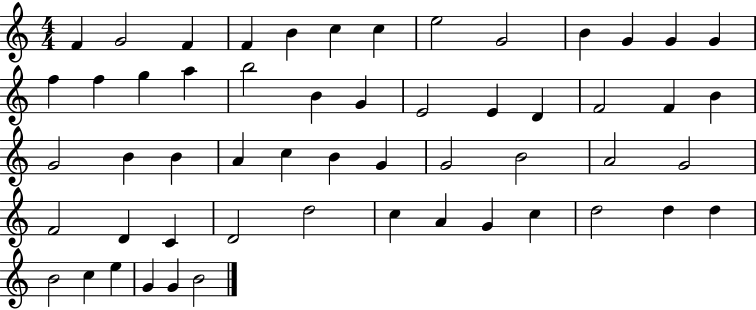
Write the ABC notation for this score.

X:1
T:
M:4/4
L:1/8
K:C
F2 G4 F2 | F2 B2 c2 c2 | e4 G4 | B2 G2 G2 G2 |
f2 f2 g2 a2 | b4 B2 G2 | E4 E2 D2 | F4 F2 B2 |
G4 B2 B2 | A2 c2 B2 G2 | G4 B4 | A4 G4 |
F4 D2 C2 | D4 d4 | c2 A2 G2 c2 | d4 d2 d2 |
B4 c2 e2 | G2 G2 B4 |]